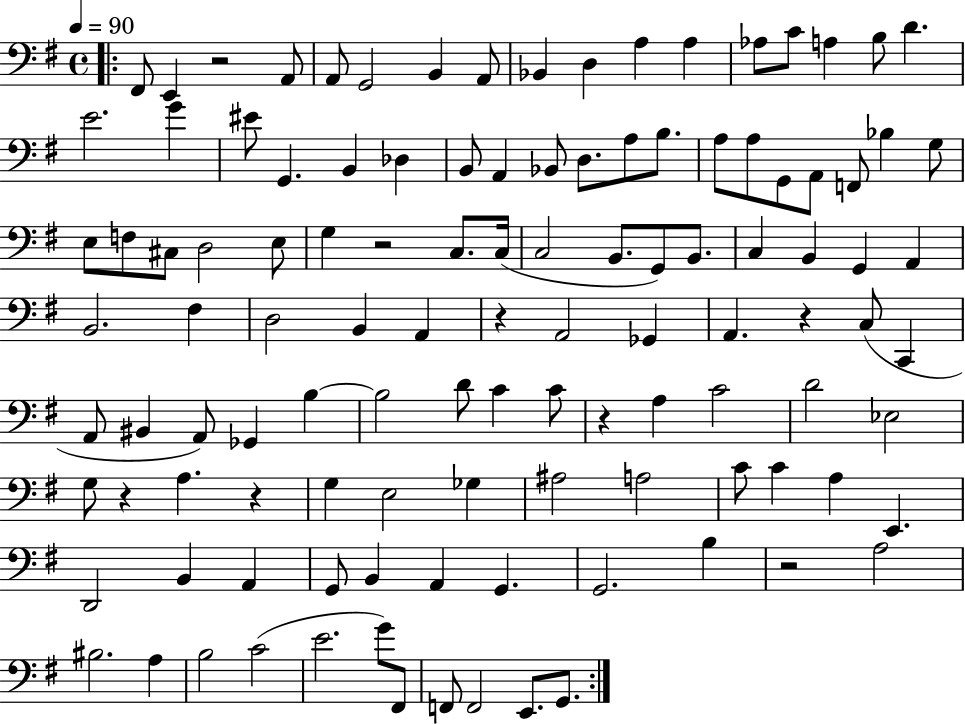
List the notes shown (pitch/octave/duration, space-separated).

F#2/e E2/q R/h A2/e A2/e G2/h B2/q A2/e Bb2/q D3/q A3/q A3/q Ab3/e C4/e A3/q B3/e D4/q. E4/h. G4/q E#4/e G2/q. B2/q Db3/q B2/e A2/q Bb2/e D3/e. A3/e B3/e. A3/e A3/e G2/e A2/e F2/e Bb3/q G3/e E3/e F3/e C#3/e D3/h E3/e G3/q R/h C3/e. C3/s C3/h B2/e. G2/e B2/e. C3/q B2/q G2/q A2/q B2/h. F#3/q D3/h B2/q A2/q R/q A2/h Gb2/q A2/q. R/q C3/e C2/q A2/e B#2/q A2/e Gb2/q B3/q B3/h D4/e C4/q C4/e R/q A3/q C4/h D4/h Eb3/h G3/e R/q A3/q. R/q G3/q E3/h Gb3/q A#3/h A3/h C4/e C4/q A3/q E2/q. D2/h B2/q A2/q G2/e B2/q A2/q G2/q. G2/h. B3/q R/h A3/h B#3/h. A3/q B3/h C4/h E4/h. G4/e F#2/e F2/e F2/h E2/e. G2/e.